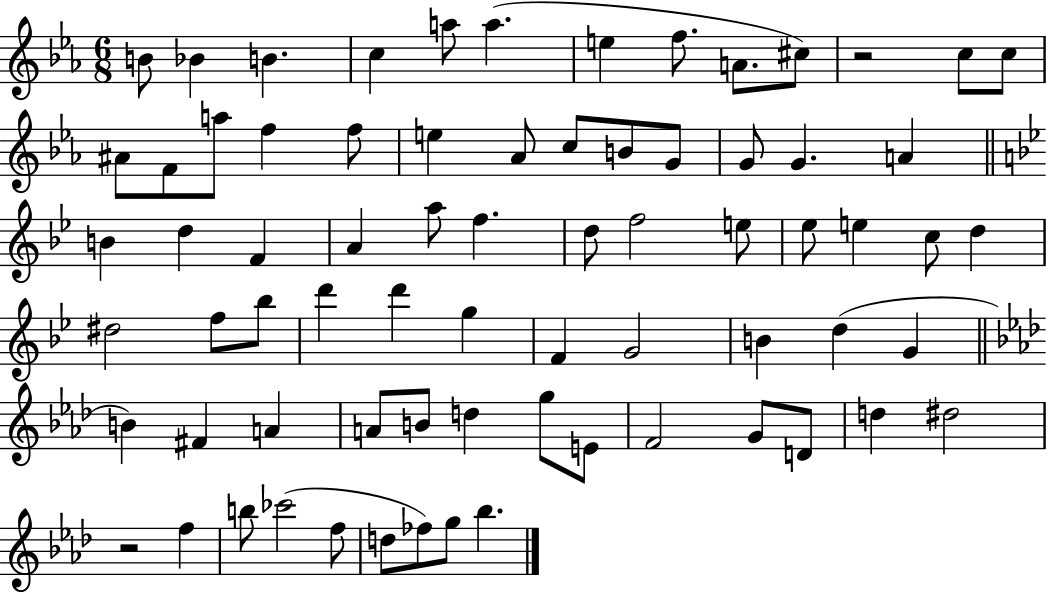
{
  \clef treble
  \numericTimeSignature
  \time 6/8
  \key ees \major
  b'8 bes'4 b'4. | c''4 a''8 a''4.( | e''4 f''8. a'8. cis''8) | r2 c''8 c''8 | \break ais'8 f'8 a''8 f''4 f''8 | e''4 aes'8 c''8 b'8 g'8 | g'8 g'4. a'4 | \bar "||" \break \key g \minor b'4 d''4 f'4 | a'4 a''8 f''4. | d''8 f''2 e''8 | ees''8 e''4 c''8 d''4 | \break dis''2 f''8 bes''8 | d'''4 d'''4 g''4 | f'4 g'2 | b'4 d''4( g'4 | \break \bar "||" \break \key aes \major b'4) fis'4 a'4 | a'8 b'8 d''4 g''8 e'8 | f'2 g'8 d'8 | d''4 dis''2 | \break r2 f''4 | b''8 ces'''2( f''8 | d''8 fes''8) g''8 bes''4. | \bar "|."
}